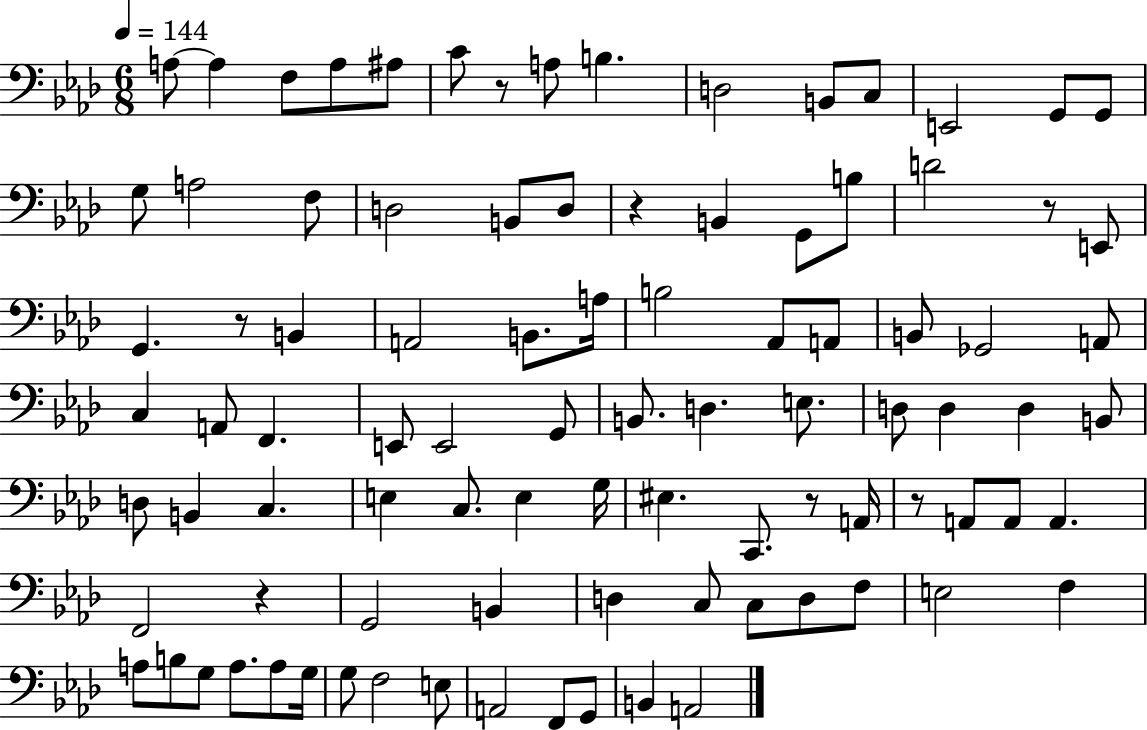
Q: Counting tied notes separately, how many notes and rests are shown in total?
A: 93